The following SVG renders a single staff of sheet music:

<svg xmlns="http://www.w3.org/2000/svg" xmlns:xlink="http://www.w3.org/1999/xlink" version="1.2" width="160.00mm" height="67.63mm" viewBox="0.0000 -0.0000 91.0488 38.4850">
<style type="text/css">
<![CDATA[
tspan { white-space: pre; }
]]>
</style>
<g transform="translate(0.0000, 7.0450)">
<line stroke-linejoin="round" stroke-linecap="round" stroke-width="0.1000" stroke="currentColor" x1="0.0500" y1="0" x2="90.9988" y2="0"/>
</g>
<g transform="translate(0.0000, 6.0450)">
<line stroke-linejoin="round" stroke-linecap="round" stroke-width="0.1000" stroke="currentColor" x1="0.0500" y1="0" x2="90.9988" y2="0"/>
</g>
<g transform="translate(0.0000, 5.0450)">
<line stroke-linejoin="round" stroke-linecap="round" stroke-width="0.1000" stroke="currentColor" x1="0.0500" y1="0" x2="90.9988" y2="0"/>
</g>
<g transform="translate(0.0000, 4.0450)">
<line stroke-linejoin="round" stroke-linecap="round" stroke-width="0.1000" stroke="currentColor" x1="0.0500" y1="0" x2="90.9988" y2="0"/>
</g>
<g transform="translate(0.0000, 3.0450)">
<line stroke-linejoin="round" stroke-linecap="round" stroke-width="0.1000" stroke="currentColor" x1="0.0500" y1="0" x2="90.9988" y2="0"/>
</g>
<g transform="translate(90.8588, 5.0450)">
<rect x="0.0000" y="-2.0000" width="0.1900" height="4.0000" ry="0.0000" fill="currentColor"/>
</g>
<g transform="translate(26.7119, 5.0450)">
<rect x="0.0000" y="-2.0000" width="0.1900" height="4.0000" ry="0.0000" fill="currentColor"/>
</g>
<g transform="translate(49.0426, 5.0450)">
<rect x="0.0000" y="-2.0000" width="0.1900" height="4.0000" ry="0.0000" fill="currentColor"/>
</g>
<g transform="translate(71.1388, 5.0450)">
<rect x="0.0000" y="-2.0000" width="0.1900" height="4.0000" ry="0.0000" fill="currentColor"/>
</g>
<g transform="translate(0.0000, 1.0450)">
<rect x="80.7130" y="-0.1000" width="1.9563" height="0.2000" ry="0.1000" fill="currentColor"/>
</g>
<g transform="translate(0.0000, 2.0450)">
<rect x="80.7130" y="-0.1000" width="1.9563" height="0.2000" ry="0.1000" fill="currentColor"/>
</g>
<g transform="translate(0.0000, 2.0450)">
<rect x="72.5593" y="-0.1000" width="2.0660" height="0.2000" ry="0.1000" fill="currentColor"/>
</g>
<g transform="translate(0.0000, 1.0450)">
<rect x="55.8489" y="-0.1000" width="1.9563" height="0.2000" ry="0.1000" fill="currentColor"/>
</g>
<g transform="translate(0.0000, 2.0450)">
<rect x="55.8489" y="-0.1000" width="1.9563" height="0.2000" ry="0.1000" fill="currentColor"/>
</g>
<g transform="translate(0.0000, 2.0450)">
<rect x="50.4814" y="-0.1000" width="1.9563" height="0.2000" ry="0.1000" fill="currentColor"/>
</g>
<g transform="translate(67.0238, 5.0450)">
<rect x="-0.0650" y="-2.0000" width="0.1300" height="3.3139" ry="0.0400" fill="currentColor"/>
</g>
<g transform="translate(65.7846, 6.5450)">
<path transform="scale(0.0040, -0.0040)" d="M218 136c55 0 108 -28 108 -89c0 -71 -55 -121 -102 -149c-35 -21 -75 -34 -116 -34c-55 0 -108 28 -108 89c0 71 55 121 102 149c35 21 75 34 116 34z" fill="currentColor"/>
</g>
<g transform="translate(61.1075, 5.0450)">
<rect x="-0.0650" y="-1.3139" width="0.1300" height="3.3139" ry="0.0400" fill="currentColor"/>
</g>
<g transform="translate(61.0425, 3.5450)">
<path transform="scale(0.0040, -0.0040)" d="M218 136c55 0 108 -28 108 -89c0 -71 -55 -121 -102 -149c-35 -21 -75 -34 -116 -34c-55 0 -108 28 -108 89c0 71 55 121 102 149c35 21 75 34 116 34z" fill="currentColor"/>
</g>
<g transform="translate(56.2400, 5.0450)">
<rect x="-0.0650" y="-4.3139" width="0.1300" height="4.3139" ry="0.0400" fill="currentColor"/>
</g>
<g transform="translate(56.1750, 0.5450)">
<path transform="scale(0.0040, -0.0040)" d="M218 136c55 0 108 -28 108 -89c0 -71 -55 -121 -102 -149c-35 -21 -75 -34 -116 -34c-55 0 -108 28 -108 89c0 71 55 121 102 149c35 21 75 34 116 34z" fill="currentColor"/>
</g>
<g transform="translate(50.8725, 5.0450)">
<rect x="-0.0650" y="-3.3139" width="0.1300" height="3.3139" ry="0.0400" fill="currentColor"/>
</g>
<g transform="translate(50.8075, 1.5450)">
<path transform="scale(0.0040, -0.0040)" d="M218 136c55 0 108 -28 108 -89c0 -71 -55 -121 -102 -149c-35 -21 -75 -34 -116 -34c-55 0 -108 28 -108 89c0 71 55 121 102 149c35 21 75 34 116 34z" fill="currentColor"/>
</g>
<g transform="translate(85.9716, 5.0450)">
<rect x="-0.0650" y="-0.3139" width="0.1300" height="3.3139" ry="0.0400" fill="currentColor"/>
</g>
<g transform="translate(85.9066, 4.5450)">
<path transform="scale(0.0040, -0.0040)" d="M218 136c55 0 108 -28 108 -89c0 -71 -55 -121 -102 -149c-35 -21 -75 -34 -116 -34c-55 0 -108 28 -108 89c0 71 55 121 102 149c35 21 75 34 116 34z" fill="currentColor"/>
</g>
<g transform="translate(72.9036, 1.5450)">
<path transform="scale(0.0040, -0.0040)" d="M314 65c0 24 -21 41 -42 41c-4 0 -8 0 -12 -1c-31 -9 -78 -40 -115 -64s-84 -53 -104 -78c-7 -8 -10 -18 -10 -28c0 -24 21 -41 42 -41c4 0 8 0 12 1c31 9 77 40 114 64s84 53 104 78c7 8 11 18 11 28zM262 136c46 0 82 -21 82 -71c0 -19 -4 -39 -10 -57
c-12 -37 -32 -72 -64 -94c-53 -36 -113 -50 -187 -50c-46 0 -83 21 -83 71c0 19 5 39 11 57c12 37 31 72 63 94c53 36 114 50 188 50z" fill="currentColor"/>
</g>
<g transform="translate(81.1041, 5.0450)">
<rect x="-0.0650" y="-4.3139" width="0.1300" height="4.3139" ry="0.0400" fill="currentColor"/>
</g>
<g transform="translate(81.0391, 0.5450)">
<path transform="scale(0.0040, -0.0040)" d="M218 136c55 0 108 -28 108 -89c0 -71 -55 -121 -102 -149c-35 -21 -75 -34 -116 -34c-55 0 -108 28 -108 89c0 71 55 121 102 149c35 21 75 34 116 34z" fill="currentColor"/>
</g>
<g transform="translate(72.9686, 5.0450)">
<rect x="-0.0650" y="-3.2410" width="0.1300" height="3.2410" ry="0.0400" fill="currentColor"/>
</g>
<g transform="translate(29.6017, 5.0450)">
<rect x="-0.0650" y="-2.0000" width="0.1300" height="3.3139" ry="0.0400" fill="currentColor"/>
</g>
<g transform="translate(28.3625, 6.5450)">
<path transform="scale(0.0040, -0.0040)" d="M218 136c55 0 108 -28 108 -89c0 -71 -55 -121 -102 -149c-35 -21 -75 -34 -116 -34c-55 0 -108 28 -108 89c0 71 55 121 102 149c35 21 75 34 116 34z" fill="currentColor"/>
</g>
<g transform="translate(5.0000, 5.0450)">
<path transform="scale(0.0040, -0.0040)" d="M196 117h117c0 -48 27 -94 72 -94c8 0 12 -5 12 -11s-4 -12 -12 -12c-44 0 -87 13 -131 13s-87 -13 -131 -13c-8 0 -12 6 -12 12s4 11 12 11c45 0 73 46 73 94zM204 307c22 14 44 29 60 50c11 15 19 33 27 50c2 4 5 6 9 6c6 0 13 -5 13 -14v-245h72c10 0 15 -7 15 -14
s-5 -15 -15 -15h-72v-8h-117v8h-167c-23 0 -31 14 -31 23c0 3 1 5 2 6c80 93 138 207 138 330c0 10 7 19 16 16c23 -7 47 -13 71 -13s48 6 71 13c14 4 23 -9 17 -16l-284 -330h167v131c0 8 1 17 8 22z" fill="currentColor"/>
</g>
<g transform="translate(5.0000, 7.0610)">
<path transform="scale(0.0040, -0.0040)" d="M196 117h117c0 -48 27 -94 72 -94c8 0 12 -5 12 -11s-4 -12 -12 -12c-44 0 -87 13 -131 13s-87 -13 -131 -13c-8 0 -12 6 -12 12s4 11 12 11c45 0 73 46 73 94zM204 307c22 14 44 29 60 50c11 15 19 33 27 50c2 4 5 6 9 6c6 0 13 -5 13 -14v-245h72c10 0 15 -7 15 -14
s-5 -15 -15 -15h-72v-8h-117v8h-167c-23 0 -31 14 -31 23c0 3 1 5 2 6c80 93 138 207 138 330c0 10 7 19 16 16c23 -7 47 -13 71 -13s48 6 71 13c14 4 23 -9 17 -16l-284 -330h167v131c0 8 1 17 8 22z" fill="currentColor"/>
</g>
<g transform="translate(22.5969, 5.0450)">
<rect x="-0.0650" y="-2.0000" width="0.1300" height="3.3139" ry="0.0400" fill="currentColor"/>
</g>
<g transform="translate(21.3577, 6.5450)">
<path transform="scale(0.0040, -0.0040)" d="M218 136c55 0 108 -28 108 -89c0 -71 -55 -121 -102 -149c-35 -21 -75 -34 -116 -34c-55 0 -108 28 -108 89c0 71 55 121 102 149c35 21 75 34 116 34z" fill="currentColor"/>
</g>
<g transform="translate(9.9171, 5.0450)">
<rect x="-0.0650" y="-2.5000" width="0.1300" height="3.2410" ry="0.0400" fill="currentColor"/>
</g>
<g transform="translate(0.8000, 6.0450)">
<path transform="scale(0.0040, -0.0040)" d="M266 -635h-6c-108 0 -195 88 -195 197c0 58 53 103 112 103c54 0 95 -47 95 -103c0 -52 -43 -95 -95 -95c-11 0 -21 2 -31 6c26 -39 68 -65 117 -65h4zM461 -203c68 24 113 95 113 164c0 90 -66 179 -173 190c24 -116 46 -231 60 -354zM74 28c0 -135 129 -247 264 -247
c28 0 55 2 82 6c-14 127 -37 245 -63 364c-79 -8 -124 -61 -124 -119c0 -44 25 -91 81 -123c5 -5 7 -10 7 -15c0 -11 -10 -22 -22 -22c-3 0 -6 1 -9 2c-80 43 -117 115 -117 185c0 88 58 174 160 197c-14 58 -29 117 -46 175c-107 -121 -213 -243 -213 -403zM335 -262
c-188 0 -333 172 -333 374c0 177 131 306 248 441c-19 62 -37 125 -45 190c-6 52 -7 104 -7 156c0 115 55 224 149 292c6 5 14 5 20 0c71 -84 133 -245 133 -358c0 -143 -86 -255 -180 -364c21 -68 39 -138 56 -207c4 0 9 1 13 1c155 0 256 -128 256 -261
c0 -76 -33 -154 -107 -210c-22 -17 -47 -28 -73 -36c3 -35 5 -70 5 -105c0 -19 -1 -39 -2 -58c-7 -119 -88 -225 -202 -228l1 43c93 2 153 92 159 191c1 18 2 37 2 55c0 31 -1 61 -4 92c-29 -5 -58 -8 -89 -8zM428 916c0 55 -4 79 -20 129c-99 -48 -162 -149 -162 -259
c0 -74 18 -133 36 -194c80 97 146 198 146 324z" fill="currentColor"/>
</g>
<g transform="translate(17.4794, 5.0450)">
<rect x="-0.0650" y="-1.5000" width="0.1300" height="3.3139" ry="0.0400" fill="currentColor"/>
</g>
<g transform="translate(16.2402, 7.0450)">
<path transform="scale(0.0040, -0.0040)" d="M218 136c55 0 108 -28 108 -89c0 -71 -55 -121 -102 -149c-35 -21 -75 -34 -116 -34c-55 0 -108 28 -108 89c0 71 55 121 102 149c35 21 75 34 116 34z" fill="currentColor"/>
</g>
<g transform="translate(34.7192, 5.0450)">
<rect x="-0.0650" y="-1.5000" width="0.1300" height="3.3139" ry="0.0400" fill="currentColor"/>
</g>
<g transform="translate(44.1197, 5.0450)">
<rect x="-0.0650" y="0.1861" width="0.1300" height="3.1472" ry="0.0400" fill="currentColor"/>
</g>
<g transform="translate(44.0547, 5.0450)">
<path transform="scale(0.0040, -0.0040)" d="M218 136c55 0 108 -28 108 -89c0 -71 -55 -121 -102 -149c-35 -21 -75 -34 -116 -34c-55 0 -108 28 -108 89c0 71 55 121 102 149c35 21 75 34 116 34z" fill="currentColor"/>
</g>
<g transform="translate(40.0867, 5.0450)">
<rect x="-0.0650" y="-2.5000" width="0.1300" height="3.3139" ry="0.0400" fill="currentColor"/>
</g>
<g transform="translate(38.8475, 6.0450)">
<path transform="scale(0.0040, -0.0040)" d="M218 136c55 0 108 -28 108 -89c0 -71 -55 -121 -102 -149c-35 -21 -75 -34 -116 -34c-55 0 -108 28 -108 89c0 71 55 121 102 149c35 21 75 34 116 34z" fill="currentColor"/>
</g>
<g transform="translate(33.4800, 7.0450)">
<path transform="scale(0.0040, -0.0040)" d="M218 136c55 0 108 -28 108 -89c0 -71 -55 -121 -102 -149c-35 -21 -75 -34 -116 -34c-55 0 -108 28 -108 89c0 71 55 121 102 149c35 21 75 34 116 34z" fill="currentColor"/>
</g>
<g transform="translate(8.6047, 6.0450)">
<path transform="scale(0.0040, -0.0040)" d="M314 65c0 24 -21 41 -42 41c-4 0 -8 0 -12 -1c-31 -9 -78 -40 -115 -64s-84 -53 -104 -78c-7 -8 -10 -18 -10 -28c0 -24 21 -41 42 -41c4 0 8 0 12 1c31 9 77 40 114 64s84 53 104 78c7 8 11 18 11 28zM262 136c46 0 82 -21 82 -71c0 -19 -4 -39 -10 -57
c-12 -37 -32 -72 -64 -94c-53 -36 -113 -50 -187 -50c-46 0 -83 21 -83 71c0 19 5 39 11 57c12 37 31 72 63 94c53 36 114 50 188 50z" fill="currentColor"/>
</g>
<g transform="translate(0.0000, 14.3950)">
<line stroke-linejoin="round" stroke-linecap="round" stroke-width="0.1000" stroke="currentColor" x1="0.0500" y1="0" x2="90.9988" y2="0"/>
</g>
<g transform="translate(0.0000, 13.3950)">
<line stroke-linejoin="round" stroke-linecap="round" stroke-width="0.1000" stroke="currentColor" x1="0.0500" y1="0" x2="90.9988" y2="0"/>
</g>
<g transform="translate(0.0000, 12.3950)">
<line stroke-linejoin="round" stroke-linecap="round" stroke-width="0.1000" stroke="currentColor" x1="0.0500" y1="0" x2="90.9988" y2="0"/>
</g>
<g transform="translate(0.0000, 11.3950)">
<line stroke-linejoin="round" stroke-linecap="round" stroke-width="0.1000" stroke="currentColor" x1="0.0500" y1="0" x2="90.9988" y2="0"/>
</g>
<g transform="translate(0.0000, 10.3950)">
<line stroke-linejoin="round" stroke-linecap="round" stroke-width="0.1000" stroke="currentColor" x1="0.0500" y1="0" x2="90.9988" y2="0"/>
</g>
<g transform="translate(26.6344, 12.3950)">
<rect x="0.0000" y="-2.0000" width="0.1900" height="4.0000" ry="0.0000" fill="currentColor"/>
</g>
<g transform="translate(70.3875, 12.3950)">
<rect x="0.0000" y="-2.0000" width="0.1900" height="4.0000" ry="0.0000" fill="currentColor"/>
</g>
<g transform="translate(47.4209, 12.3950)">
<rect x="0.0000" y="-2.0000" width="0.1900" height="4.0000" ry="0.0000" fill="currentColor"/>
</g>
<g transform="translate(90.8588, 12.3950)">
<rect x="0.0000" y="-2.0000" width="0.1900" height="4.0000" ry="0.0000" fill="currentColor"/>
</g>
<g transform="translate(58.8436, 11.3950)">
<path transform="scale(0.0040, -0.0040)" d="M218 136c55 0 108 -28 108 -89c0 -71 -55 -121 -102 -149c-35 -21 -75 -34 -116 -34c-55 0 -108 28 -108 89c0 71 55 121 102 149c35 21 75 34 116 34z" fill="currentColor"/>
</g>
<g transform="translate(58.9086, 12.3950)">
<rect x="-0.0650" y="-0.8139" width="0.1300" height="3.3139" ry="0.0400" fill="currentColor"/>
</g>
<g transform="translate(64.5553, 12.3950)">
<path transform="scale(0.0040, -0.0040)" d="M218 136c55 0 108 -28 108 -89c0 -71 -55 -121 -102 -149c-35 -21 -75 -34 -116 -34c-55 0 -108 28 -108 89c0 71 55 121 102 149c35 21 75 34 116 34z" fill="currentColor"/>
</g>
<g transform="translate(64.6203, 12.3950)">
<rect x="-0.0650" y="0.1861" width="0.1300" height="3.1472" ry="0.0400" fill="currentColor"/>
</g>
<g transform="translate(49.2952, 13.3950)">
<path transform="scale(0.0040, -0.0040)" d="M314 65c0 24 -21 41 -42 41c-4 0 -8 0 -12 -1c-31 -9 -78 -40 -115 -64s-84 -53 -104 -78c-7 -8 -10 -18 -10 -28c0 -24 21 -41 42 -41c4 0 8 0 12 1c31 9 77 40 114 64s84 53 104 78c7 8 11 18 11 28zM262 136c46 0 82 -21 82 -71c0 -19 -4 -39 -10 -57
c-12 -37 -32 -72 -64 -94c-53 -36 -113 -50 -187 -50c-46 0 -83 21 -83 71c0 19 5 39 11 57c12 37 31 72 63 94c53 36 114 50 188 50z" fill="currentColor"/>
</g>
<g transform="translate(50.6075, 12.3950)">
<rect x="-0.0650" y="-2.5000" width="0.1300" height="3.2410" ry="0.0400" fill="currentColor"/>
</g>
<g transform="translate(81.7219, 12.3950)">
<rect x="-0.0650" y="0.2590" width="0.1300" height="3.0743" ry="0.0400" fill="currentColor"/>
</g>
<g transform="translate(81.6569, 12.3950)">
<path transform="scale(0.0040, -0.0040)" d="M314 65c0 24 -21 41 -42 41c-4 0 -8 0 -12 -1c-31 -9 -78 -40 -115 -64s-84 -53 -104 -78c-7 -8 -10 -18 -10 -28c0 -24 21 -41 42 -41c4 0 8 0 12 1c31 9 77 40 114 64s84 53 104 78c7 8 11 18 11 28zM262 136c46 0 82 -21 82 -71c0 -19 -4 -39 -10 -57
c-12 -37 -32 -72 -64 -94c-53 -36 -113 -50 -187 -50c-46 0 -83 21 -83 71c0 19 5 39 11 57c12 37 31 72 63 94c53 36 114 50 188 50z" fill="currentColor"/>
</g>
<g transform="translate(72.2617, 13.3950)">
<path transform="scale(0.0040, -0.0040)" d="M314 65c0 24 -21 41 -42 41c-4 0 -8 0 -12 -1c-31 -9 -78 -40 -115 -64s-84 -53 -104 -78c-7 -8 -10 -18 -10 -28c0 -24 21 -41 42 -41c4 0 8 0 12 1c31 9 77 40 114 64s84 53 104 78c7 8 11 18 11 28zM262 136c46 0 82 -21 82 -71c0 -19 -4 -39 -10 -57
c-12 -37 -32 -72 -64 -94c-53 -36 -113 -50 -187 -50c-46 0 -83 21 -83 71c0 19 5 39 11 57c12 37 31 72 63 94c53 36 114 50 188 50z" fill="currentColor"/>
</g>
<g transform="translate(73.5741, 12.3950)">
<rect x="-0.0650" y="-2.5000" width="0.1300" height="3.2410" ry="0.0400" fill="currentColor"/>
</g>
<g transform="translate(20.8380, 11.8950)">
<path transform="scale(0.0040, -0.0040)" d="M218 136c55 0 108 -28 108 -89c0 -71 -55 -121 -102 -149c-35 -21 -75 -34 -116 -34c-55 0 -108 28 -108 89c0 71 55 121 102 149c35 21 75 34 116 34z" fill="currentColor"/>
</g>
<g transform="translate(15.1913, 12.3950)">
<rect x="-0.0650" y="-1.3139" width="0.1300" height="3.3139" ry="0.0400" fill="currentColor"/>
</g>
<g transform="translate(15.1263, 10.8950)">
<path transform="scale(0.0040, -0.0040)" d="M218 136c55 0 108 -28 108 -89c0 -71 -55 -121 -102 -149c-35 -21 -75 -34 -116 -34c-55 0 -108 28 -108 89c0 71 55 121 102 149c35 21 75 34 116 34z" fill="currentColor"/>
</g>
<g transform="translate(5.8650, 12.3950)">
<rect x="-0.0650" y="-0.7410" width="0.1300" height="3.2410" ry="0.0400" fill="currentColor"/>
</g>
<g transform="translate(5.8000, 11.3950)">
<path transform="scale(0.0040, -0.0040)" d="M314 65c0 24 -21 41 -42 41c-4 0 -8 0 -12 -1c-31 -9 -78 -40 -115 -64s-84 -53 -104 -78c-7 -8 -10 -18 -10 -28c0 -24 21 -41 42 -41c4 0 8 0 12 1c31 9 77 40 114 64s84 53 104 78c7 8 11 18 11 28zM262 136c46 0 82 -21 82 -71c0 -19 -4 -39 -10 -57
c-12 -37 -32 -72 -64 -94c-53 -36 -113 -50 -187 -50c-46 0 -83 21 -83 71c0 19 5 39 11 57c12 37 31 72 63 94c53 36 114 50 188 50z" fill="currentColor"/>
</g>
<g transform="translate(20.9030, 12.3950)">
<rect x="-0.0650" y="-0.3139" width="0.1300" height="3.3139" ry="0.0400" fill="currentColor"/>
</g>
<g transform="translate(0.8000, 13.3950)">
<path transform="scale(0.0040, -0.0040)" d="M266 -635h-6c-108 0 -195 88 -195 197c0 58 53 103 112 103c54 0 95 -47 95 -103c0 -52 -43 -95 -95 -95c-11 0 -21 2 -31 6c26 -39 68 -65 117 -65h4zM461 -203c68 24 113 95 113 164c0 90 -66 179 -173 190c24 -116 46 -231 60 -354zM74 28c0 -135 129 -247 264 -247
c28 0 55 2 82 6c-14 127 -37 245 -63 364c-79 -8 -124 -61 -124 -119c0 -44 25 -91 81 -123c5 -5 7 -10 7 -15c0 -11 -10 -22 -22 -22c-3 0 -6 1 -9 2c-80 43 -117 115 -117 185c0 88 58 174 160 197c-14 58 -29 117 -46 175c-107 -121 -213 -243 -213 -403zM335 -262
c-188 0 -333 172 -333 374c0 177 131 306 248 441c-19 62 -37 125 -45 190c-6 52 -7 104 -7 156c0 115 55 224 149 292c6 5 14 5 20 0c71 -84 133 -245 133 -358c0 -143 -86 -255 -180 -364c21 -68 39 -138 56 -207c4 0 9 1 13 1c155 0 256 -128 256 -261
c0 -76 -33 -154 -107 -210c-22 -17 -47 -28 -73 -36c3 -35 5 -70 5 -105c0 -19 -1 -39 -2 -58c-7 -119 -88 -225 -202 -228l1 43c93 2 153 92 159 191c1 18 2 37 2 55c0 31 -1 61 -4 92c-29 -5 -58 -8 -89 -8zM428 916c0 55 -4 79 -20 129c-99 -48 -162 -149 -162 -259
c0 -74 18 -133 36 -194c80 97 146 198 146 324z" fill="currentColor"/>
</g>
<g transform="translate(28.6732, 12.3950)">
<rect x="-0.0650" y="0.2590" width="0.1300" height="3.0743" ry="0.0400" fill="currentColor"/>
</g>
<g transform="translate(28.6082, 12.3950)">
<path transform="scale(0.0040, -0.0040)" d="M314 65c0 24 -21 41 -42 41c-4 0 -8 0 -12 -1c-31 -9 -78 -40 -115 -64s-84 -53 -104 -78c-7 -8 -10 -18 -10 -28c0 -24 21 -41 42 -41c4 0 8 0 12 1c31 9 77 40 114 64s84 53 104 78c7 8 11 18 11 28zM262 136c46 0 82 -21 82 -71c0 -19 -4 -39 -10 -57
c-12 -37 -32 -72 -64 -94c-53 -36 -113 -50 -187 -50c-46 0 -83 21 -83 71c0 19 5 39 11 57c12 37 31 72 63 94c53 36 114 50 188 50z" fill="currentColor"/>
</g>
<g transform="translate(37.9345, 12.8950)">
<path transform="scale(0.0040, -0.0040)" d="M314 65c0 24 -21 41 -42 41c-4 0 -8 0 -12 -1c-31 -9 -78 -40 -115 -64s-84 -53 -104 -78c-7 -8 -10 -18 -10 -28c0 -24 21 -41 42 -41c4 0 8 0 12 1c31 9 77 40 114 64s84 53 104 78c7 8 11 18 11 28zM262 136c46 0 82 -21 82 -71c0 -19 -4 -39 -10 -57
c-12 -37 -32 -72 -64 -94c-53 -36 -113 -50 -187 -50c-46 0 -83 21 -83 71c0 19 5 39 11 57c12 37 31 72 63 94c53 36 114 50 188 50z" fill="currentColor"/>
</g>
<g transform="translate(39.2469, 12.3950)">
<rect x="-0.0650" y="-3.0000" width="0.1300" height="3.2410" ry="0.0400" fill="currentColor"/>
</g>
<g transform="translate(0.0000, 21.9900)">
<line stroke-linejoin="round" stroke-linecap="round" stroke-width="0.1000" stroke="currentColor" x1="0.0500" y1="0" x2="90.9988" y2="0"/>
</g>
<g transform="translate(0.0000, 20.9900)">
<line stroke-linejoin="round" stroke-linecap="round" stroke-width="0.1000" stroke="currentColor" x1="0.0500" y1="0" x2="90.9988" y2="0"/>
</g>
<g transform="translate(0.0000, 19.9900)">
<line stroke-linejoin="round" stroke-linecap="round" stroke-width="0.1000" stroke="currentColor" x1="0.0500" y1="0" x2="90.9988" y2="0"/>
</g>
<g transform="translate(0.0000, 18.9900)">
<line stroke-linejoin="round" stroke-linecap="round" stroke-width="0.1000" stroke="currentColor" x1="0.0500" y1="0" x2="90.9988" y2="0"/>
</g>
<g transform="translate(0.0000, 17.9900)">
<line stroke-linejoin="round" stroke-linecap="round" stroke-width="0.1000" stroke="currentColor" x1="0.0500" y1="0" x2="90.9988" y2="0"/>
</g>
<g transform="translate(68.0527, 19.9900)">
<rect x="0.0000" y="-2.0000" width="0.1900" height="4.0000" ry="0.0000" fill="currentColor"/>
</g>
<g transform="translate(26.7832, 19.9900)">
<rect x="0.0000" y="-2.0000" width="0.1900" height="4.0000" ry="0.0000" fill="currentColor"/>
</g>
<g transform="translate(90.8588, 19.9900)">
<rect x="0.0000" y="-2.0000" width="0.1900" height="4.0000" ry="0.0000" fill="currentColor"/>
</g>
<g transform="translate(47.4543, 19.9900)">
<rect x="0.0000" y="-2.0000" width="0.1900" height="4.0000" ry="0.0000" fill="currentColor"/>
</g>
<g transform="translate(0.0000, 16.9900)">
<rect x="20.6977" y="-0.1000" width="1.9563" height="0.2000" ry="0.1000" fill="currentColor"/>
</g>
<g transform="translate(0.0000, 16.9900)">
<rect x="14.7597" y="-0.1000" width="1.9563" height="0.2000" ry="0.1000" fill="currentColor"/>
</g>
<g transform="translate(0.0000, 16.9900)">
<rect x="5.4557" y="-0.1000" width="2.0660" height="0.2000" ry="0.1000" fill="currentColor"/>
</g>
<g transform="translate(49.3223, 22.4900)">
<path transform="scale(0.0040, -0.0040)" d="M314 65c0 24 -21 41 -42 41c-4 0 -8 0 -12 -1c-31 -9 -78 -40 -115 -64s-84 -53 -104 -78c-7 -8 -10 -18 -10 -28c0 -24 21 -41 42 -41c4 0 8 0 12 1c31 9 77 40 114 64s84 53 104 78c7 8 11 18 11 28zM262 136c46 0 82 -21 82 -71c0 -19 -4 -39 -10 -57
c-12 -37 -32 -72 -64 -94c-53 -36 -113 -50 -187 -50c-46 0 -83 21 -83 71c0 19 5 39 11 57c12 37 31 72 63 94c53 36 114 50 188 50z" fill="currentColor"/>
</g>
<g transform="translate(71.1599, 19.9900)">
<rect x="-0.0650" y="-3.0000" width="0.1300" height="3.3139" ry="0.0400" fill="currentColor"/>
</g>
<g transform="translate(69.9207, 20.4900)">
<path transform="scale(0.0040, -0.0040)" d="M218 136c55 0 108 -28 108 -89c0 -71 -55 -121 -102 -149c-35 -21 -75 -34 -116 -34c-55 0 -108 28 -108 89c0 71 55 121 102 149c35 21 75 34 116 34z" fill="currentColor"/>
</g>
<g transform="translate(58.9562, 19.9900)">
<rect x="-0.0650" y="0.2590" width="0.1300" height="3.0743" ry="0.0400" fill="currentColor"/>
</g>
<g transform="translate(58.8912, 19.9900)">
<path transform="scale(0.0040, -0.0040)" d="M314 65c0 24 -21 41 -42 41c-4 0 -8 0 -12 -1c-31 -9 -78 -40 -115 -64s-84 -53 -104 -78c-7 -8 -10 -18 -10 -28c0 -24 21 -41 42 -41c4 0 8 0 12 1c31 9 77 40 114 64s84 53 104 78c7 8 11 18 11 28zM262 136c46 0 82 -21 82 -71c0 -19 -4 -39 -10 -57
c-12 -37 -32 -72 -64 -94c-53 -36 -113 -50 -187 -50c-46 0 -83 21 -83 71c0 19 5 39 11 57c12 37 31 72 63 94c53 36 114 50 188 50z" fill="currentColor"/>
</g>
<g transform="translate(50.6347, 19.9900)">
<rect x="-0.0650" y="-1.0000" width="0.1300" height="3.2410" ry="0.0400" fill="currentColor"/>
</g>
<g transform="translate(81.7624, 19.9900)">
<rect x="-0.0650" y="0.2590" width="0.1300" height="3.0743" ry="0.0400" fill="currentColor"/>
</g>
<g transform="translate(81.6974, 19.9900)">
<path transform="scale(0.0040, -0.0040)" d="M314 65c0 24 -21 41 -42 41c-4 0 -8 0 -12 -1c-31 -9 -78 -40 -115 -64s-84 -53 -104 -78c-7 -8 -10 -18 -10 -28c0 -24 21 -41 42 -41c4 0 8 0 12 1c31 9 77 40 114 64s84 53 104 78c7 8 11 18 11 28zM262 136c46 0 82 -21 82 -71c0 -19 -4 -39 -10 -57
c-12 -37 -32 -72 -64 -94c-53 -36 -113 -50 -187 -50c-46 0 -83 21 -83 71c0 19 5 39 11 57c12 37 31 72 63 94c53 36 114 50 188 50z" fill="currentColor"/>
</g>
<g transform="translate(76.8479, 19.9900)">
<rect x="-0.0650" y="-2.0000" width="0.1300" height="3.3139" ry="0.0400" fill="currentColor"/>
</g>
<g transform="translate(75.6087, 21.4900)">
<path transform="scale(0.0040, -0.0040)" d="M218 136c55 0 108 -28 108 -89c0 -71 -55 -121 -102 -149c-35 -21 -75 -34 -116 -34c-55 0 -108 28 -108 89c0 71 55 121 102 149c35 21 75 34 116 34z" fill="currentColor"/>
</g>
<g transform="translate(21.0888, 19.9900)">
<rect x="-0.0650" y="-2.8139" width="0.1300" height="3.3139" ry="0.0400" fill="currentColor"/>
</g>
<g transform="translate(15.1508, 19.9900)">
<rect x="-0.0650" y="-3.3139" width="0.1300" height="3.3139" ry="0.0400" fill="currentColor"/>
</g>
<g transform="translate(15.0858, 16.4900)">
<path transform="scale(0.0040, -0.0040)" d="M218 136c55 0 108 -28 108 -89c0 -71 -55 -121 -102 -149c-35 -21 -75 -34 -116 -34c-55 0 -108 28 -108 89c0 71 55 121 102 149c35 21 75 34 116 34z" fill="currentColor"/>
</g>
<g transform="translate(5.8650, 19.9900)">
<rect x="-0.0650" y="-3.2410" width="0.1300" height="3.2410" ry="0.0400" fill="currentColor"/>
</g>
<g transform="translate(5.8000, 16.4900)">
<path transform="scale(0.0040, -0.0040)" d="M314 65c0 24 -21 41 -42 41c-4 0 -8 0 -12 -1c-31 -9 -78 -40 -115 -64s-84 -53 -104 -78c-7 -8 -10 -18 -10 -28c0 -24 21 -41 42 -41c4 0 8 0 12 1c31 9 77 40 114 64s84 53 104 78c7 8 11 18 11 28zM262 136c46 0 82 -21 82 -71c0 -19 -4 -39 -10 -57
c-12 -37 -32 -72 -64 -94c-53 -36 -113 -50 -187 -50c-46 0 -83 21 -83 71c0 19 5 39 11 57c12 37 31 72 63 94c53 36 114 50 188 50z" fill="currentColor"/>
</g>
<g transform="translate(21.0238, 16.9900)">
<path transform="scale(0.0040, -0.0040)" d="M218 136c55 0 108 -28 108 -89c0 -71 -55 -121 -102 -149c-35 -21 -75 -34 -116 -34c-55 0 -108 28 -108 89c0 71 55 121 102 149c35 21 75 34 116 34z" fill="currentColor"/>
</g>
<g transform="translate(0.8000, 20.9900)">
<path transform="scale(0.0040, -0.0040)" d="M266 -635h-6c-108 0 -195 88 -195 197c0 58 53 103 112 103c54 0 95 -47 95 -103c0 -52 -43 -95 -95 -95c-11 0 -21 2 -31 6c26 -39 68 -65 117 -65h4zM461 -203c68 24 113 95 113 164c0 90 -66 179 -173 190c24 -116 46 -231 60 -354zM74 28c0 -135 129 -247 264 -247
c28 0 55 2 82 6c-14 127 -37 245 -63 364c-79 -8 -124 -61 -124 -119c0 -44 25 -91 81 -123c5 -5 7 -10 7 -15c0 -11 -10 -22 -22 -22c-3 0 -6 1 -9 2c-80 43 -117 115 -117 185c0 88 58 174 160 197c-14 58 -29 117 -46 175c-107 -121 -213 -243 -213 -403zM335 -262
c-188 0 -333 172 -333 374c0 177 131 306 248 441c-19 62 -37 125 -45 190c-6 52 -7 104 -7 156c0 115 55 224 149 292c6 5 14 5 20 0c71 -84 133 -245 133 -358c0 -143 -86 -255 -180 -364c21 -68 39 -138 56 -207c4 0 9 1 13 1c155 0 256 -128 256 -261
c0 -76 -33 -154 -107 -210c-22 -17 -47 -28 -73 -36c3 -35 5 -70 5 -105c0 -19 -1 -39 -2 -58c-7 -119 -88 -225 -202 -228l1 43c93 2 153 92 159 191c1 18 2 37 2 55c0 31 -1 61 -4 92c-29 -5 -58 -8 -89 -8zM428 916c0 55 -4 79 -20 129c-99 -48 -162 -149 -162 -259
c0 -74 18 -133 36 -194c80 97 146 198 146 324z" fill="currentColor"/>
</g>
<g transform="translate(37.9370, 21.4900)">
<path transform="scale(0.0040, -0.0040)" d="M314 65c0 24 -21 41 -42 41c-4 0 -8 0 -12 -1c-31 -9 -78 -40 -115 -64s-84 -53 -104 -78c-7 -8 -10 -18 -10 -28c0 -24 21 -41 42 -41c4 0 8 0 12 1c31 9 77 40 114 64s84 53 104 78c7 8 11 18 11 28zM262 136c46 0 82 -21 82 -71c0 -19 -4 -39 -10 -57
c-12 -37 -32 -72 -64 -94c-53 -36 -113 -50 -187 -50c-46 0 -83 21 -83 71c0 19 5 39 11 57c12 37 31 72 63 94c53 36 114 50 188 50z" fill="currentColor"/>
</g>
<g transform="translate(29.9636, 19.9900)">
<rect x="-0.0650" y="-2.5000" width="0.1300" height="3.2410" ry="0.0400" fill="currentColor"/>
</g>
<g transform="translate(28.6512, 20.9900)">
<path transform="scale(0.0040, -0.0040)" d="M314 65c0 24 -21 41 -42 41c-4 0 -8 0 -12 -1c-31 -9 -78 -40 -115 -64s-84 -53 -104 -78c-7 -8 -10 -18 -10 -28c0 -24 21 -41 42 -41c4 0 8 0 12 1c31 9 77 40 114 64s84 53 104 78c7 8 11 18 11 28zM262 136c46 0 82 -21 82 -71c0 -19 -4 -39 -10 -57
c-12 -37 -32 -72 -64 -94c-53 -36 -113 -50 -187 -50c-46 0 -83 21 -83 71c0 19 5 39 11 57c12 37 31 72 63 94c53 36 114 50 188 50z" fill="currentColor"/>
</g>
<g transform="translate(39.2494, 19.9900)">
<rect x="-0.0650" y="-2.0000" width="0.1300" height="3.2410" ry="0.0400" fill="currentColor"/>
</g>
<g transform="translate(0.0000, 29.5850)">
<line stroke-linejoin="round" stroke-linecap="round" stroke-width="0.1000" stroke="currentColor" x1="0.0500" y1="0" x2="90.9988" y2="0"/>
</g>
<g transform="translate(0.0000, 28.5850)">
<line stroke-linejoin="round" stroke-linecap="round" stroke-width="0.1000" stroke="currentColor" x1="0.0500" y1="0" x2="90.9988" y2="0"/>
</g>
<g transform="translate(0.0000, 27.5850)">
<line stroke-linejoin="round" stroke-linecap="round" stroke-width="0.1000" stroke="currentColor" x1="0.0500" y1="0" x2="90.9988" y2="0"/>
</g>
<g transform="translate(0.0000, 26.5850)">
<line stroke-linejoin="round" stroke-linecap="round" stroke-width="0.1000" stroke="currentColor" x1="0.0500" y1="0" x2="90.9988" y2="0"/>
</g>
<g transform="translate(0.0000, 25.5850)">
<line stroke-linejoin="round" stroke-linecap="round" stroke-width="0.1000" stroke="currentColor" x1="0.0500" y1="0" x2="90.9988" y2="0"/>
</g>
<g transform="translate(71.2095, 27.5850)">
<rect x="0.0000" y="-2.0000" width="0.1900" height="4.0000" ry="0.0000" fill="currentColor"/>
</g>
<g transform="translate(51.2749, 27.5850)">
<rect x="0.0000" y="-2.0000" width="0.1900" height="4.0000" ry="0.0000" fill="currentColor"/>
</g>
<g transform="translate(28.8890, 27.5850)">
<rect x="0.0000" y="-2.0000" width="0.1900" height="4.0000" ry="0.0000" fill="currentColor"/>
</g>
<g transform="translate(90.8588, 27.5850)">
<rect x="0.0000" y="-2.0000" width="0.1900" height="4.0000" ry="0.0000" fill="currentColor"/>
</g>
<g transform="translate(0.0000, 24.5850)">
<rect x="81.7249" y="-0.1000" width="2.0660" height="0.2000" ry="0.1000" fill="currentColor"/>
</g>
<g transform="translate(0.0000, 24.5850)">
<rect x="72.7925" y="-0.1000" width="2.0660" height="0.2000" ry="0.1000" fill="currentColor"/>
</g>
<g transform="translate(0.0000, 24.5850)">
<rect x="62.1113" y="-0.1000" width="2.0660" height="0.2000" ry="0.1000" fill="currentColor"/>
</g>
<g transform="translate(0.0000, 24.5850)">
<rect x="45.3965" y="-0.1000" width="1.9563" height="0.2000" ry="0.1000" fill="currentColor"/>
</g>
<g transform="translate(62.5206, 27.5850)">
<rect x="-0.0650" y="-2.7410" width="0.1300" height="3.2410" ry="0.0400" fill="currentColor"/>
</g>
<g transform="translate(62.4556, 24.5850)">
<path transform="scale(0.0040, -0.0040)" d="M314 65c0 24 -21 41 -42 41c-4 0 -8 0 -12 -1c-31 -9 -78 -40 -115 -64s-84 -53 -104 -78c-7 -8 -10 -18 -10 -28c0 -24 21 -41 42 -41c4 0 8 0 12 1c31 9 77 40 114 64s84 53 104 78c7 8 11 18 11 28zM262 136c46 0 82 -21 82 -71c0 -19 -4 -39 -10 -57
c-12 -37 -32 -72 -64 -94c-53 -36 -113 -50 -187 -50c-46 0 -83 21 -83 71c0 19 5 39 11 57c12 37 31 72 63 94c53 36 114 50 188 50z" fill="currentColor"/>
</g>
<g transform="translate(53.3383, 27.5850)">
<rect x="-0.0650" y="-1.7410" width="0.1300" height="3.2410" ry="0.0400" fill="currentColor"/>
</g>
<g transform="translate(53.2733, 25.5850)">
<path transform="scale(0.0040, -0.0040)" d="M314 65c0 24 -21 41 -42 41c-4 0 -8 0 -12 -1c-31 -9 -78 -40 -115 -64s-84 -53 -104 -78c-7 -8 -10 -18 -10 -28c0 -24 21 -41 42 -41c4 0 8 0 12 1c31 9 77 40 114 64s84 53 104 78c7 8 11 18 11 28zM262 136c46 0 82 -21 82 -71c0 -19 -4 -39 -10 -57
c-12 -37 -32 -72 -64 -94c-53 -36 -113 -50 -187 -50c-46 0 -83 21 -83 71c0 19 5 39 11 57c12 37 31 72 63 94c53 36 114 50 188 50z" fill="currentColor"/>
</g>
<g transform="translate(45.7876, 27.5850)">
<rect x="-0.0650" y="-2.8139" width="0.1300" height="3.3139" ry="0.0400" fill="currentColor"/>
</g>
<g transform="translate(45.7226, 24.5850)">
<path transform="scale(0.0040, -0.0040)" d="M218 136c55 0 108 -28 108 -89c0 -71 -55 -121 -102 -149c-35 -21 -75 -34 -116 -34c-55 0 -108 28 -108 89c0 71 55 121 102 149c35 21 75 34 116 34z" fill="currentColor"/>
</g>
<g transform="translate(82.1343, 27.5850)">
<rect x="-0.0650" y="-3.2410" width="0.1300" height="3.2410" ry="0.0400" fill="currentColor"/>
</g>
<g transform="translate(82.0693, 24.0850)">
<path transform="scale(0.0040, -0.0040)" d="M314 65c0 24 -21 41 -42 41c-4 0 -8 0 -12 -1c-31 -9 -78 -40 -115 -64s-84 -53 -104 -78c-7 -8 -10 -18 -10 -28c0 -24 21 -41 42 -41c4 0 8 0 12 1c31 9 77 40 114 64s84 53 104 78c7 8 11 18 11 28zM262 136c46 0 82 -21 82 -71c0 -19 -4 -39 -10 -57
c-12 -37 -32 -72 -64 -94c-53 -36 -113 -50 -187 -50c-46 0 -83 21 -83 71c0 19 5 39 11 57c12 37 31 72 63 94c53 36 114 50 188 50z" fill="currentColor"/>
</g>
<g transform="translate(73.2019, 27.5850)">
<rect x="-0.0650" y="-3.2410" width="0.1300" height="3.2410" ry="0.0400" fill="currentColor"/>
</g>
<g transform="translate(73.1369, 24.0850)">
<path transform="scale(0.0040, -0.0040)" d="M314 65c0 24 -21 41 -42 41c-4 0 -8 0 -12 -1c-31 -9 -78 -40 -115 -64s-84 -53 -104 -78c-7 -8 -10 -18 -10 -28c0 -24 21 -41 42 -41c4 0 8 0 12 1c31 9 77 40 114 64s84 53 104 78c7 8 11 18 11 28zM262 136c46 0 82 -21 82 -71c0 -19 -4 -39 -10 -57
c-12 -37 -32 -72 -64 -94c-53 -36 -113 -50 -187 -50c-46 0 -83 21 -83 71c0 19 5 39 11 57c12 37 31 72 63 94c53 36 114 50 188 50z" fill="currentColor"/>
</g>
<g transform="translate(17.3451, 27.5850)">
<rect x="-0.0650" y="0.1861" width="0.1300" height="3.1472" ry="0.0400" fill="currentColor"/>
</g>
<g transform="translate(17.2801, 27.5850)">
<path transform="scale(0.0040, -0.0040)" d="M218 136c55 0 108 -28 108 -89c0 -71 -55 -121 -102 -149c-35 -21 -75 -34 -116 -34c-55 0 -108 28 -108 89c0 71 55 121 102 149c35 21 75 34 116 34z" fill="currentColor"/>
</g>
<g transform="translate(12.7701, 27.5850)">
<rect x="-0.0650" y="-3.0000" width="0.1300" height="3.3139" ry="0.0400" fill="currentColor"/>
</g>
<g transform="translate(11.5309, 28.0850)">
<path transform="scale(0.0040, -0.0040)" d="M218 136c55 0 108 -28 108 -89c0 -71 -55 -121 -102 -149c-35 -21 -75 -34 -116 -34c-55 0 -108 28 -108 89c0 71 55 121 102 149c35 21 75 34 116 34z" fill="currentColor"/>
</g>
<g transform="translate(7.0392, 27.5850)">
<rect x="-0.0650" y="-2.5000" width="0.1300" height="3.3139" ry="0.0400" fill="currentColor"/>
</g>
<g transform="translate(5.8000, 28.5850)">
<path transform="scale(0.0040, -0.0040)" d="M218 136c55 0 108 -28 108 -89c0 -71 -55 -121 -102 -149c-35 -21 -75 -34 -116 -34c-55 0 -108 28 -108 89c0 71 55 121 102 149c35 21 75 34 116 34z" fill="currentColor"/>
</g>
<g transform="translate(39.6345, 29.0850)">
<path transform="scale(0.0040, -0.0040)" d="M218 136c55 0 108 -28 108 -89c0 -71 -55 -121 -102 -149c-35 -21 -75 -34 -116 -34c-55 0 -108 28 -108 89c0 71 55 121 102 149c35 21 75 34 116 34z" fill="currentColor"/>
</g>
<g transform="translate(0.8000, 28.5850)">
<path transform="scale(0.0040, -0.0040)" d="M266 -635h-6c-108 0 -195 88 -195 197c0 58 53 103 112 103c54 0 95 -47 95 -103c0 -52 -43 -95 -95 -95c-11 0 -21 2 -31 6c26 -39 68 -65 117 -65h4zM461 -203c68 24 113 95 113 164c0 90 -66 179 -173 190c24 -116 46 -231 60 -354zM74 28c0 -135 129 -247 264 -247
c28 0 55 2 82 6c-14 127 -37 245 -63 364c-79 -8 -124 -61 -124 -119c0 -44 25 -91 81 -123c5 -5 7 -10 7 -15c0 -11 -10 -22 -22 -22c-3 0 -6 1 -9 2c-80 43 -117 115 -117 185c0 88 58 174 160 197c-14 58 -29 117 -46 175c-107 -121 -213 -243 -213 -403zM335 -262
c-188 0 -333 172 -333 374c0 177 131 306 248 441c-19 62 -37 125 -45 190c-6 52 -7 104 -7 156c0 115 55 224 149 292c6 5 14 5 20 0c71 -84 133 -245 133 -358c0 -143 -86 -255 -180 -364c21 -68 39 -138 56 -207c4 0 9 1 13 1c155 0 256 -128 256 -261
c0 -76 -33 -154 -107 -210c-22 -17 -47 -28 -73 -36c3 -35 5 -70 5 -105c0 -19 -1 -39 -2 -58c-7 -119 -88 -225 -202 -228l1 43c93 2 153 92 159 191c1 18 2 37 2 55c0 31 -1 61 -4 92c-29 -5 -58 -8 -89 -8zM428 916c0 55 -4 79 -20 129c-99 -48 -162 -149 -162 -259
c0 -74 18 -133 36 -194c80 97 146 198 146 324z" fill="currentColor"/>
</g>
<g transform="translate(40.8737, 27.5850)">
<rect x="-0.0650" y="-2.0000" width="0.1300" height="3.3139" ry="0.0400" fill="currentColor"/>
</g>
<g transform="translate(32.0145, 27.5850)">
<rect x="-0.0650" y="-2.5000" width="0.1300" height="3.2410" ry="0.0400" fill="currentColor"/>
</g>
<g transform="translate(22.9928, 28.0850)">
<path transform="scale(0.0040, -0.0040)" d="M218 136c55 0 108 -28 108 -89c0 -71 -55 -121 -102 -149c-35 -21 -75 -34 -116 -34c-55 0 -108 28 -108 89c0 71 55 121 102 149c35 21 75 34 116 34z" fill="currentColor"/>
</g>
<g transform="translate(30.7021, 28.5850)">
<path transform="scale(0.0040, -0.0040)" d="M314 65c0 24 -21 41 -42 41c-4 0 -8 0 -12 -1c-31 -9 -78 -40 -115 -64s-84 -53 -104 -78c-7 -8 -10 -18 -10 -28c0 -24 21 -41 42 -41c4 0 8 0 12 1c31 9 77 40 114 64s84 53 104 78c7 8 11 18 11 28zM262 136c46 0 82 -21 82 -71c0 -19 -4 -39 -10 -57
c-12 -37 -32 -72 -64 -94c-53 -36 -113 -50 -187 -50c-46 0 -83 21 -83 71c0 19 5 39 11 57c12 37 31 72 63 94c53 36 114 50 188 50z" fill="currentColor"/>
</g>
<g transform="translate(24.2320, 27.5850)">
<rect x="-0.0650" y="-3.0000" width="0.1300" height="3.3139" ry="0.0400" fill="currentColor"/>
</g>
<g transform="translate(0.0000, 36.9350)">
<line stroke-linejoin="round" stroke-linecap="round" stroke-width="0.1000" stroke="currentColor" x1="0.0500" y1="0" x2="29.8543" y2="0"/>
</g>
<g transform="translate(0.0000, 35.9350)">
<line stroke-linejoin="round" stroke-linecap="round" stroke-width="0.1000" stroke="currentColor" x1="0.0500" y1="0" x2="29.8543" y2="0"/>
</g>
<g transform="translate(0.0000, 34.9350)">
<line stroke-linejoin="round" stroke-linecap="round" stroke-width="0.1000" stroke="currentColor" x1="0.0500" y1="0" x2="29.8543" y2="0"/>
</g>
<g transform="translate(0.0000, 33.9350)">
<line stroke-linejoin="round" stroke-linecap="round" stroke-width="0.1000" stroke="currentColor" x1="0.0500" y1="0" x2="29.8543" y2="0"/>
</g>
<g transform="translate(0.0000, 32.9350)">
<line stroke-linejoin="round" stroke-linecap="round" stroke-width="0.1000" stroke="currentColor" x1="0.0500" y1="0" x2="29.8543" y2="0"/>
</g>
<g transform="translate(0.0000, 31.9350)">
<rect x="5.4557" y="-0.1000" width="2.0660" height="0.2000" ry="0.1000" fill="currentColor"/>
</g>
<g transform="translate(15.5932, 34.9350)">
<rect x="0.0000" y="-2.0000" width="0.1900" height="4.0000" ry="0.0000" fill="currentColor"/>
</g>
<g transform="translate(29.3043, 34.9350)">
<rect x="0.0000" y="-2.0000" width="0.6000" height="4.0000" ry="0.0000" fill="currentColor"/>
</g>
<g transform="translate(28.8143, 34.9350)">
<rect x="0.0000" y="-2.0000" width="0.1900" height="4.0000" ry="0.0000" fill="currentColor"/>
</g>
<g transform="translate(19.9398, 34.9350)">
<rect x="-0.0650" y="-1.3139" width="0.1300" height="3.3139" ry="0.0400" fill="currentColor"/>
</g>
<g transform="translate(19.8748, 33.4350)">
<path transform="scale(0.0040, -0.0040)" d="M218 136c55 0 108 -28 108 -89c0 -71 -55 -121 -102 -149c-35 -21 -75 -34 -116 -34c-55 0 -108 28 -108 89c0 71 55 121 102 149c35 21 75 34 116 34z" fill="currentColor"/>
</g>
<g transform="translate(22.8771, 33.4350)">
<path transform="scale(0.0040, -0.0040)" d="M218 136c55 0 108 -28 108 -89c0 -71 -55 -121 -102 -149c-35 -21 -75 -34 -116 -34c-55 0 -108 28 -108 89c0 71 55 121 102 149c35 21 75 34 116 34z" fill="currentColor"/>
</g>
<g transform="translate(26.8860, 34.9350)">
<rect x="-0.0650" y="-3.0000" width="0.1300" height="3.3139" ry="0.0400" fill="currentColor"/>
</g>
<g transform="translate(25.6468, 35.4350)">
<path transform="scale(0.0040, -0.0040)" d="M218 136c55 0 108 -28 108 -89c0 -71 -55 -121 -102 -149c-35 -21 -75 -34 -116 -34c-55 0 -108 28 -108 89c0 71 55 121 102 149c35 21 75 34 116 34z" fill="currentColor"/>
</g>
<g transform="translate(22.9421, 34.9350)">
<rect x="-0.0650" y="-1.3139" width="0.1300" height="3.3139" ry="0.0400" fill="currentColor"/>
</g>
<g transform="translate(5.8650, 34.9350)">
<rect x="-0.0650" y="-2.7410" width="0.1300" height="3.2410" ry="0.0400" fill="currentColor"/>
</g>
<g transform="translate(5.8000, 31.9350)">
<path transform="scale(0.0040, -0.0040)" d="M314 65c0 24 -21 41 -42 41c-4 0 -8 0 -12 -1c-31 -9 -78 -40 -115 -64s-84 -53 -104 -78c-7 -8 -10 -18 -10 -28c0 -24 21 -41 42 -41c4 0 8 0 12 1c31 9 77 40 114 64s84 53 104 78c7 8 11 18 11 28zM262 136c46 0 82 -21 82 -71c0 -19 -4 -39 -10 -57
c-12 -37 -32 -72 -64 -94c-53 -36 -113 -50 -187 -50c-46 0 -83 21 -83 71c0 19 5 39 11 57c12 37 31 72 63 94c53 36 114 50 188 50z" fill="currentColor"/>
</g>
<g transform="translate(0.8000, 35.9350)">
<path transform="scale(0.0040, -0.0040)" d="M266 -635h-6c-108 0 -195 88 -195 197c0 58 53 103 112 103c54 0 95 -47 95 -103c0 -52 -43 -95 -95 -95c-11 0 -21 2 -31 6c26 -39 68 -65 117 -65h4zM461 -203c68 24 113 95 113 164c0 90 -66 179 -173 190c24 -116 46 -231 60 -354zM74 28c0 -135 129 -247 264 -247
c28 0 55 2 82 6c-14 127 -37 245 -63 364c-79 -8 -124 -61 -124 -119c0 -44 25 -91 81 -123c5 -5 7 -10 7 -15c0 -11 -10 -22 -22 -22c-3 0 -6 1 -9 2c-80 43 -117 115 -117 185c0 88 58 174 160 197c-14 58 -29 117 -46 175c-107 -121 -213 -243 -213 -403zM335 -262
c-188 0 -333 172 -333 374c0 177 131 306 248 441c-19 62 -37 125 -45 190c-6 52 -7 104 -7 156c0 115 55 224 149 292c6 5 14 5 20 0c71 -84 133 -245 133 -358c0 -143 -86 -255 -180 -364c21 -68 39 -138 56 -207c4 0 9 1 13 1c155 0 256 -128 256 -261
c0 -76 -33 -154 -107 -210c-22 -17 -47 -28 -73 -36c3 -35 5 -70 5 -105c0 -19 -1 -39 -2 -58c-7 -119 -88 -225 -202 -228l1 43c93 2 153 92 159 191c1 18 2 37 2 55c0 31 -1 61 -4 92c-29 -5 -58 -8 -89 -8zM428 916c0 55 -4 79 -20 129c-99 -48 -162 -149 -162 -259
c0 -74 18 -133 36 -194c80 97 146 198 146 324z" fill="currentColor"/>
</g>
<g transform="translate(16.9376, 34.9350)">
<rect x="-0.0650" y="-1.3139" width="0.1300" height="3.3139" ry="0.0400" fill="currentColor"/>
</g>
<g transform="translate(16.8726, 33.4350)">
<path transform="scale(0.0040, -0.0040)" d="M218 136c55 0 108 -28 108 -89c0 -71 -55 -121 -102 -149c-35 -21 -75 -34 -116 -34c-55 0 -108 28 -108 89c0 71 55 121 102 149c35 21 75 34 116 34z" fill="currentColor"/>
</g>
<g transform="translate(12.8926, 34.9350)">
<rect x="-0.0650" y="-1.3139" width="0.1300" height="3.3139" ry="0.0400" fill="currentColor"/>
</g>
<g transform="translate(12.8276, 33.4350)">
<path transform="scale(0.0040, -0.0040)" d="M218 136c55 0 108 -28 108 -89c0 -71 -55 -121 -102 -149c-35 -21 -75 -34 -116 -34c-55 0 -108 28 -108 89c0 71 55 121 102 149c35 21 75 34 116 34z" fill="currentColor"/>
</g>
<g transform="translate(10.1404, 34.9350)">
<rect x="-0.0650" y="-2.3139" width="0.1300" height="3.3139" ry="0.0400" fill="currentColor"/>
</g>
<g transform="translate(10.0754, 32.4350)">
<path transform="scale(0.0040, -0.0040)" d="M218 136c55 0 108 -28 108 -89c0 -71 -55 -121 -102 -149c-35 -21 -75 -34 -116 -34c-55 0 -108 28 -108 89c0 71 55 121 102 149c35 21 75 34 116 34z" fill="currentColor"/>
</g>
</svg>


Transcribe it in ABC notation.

X:1
T:
M:4/4
L:1/8
K:C
G4 E2 F2 | F2 E2 G2 B2 | b2 d'2 e2 F2 | b4 d'2 c2 |
d4 e2 c2 | B4 A4 | G4 d2 B2 | G4 B4 |
b4 b2 a2 | G4 F4 | D4 B4 | A2 F2 B4 |
G2 A2 B2 A2 | G4 F2 a2 | f4 a4 | b4 b4 |
a4 g2 e2 | e2 e2 e2 A2 |]